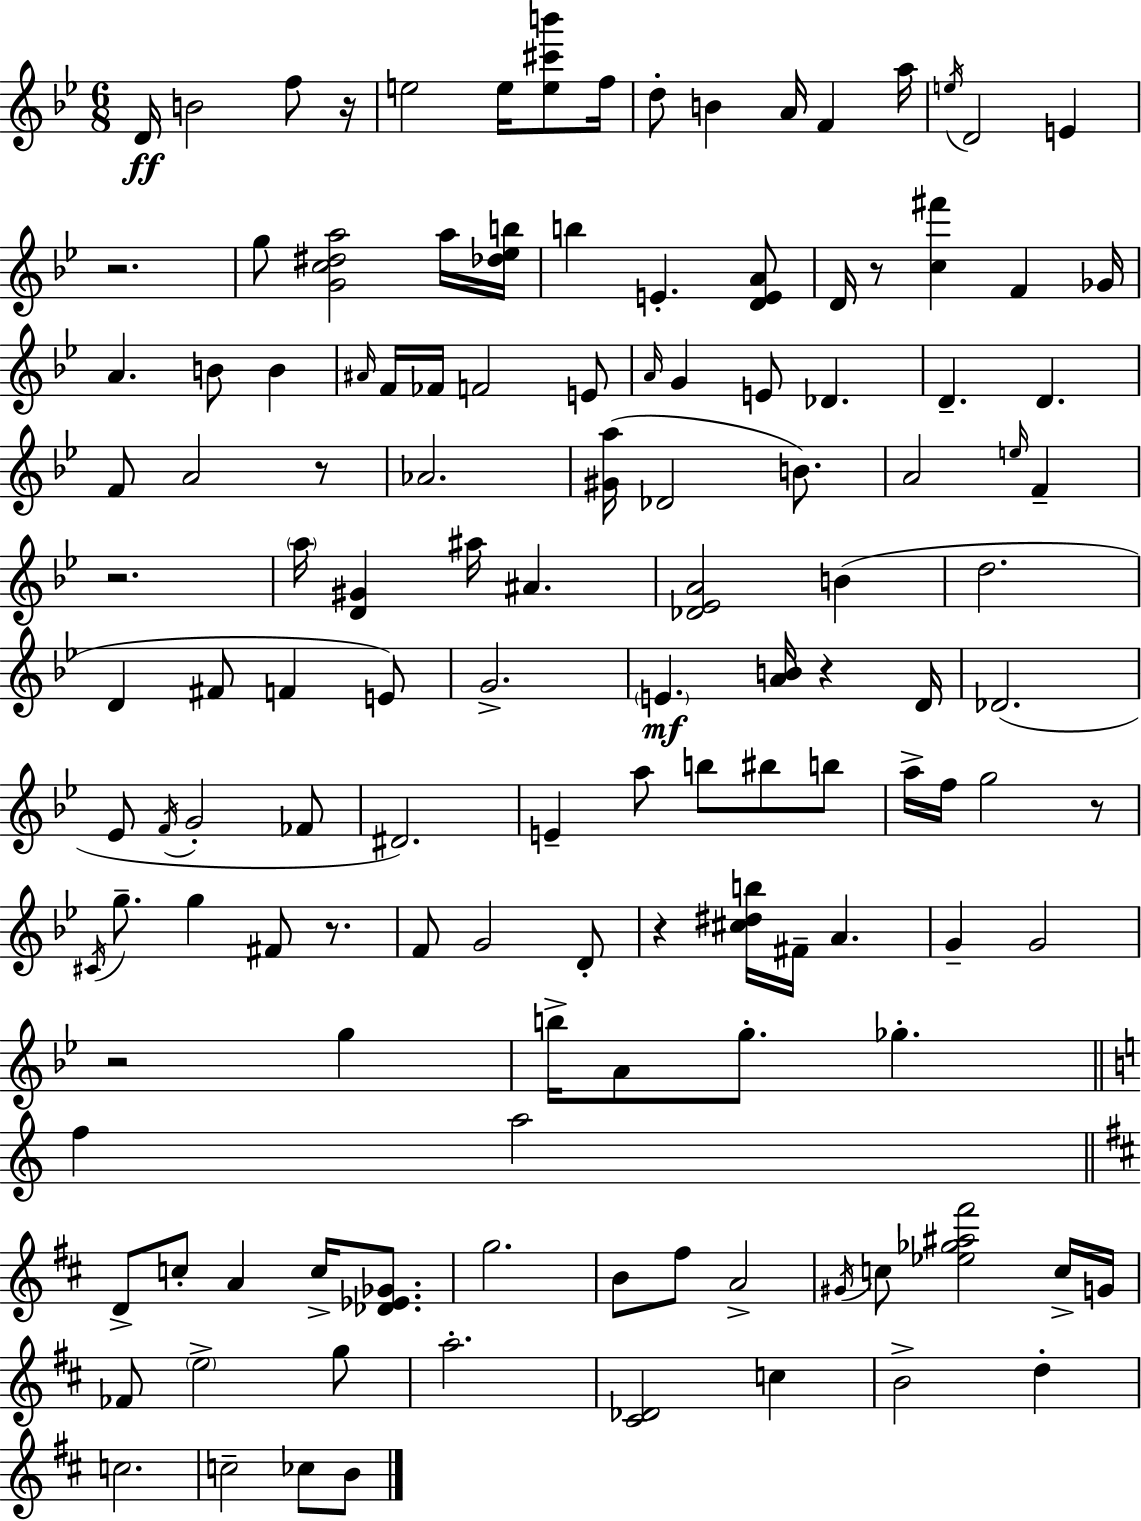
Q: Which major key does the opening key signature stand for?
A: Bb major